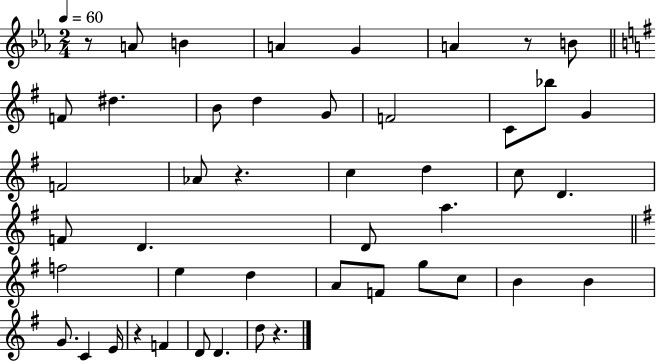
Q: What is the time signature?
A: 2/4